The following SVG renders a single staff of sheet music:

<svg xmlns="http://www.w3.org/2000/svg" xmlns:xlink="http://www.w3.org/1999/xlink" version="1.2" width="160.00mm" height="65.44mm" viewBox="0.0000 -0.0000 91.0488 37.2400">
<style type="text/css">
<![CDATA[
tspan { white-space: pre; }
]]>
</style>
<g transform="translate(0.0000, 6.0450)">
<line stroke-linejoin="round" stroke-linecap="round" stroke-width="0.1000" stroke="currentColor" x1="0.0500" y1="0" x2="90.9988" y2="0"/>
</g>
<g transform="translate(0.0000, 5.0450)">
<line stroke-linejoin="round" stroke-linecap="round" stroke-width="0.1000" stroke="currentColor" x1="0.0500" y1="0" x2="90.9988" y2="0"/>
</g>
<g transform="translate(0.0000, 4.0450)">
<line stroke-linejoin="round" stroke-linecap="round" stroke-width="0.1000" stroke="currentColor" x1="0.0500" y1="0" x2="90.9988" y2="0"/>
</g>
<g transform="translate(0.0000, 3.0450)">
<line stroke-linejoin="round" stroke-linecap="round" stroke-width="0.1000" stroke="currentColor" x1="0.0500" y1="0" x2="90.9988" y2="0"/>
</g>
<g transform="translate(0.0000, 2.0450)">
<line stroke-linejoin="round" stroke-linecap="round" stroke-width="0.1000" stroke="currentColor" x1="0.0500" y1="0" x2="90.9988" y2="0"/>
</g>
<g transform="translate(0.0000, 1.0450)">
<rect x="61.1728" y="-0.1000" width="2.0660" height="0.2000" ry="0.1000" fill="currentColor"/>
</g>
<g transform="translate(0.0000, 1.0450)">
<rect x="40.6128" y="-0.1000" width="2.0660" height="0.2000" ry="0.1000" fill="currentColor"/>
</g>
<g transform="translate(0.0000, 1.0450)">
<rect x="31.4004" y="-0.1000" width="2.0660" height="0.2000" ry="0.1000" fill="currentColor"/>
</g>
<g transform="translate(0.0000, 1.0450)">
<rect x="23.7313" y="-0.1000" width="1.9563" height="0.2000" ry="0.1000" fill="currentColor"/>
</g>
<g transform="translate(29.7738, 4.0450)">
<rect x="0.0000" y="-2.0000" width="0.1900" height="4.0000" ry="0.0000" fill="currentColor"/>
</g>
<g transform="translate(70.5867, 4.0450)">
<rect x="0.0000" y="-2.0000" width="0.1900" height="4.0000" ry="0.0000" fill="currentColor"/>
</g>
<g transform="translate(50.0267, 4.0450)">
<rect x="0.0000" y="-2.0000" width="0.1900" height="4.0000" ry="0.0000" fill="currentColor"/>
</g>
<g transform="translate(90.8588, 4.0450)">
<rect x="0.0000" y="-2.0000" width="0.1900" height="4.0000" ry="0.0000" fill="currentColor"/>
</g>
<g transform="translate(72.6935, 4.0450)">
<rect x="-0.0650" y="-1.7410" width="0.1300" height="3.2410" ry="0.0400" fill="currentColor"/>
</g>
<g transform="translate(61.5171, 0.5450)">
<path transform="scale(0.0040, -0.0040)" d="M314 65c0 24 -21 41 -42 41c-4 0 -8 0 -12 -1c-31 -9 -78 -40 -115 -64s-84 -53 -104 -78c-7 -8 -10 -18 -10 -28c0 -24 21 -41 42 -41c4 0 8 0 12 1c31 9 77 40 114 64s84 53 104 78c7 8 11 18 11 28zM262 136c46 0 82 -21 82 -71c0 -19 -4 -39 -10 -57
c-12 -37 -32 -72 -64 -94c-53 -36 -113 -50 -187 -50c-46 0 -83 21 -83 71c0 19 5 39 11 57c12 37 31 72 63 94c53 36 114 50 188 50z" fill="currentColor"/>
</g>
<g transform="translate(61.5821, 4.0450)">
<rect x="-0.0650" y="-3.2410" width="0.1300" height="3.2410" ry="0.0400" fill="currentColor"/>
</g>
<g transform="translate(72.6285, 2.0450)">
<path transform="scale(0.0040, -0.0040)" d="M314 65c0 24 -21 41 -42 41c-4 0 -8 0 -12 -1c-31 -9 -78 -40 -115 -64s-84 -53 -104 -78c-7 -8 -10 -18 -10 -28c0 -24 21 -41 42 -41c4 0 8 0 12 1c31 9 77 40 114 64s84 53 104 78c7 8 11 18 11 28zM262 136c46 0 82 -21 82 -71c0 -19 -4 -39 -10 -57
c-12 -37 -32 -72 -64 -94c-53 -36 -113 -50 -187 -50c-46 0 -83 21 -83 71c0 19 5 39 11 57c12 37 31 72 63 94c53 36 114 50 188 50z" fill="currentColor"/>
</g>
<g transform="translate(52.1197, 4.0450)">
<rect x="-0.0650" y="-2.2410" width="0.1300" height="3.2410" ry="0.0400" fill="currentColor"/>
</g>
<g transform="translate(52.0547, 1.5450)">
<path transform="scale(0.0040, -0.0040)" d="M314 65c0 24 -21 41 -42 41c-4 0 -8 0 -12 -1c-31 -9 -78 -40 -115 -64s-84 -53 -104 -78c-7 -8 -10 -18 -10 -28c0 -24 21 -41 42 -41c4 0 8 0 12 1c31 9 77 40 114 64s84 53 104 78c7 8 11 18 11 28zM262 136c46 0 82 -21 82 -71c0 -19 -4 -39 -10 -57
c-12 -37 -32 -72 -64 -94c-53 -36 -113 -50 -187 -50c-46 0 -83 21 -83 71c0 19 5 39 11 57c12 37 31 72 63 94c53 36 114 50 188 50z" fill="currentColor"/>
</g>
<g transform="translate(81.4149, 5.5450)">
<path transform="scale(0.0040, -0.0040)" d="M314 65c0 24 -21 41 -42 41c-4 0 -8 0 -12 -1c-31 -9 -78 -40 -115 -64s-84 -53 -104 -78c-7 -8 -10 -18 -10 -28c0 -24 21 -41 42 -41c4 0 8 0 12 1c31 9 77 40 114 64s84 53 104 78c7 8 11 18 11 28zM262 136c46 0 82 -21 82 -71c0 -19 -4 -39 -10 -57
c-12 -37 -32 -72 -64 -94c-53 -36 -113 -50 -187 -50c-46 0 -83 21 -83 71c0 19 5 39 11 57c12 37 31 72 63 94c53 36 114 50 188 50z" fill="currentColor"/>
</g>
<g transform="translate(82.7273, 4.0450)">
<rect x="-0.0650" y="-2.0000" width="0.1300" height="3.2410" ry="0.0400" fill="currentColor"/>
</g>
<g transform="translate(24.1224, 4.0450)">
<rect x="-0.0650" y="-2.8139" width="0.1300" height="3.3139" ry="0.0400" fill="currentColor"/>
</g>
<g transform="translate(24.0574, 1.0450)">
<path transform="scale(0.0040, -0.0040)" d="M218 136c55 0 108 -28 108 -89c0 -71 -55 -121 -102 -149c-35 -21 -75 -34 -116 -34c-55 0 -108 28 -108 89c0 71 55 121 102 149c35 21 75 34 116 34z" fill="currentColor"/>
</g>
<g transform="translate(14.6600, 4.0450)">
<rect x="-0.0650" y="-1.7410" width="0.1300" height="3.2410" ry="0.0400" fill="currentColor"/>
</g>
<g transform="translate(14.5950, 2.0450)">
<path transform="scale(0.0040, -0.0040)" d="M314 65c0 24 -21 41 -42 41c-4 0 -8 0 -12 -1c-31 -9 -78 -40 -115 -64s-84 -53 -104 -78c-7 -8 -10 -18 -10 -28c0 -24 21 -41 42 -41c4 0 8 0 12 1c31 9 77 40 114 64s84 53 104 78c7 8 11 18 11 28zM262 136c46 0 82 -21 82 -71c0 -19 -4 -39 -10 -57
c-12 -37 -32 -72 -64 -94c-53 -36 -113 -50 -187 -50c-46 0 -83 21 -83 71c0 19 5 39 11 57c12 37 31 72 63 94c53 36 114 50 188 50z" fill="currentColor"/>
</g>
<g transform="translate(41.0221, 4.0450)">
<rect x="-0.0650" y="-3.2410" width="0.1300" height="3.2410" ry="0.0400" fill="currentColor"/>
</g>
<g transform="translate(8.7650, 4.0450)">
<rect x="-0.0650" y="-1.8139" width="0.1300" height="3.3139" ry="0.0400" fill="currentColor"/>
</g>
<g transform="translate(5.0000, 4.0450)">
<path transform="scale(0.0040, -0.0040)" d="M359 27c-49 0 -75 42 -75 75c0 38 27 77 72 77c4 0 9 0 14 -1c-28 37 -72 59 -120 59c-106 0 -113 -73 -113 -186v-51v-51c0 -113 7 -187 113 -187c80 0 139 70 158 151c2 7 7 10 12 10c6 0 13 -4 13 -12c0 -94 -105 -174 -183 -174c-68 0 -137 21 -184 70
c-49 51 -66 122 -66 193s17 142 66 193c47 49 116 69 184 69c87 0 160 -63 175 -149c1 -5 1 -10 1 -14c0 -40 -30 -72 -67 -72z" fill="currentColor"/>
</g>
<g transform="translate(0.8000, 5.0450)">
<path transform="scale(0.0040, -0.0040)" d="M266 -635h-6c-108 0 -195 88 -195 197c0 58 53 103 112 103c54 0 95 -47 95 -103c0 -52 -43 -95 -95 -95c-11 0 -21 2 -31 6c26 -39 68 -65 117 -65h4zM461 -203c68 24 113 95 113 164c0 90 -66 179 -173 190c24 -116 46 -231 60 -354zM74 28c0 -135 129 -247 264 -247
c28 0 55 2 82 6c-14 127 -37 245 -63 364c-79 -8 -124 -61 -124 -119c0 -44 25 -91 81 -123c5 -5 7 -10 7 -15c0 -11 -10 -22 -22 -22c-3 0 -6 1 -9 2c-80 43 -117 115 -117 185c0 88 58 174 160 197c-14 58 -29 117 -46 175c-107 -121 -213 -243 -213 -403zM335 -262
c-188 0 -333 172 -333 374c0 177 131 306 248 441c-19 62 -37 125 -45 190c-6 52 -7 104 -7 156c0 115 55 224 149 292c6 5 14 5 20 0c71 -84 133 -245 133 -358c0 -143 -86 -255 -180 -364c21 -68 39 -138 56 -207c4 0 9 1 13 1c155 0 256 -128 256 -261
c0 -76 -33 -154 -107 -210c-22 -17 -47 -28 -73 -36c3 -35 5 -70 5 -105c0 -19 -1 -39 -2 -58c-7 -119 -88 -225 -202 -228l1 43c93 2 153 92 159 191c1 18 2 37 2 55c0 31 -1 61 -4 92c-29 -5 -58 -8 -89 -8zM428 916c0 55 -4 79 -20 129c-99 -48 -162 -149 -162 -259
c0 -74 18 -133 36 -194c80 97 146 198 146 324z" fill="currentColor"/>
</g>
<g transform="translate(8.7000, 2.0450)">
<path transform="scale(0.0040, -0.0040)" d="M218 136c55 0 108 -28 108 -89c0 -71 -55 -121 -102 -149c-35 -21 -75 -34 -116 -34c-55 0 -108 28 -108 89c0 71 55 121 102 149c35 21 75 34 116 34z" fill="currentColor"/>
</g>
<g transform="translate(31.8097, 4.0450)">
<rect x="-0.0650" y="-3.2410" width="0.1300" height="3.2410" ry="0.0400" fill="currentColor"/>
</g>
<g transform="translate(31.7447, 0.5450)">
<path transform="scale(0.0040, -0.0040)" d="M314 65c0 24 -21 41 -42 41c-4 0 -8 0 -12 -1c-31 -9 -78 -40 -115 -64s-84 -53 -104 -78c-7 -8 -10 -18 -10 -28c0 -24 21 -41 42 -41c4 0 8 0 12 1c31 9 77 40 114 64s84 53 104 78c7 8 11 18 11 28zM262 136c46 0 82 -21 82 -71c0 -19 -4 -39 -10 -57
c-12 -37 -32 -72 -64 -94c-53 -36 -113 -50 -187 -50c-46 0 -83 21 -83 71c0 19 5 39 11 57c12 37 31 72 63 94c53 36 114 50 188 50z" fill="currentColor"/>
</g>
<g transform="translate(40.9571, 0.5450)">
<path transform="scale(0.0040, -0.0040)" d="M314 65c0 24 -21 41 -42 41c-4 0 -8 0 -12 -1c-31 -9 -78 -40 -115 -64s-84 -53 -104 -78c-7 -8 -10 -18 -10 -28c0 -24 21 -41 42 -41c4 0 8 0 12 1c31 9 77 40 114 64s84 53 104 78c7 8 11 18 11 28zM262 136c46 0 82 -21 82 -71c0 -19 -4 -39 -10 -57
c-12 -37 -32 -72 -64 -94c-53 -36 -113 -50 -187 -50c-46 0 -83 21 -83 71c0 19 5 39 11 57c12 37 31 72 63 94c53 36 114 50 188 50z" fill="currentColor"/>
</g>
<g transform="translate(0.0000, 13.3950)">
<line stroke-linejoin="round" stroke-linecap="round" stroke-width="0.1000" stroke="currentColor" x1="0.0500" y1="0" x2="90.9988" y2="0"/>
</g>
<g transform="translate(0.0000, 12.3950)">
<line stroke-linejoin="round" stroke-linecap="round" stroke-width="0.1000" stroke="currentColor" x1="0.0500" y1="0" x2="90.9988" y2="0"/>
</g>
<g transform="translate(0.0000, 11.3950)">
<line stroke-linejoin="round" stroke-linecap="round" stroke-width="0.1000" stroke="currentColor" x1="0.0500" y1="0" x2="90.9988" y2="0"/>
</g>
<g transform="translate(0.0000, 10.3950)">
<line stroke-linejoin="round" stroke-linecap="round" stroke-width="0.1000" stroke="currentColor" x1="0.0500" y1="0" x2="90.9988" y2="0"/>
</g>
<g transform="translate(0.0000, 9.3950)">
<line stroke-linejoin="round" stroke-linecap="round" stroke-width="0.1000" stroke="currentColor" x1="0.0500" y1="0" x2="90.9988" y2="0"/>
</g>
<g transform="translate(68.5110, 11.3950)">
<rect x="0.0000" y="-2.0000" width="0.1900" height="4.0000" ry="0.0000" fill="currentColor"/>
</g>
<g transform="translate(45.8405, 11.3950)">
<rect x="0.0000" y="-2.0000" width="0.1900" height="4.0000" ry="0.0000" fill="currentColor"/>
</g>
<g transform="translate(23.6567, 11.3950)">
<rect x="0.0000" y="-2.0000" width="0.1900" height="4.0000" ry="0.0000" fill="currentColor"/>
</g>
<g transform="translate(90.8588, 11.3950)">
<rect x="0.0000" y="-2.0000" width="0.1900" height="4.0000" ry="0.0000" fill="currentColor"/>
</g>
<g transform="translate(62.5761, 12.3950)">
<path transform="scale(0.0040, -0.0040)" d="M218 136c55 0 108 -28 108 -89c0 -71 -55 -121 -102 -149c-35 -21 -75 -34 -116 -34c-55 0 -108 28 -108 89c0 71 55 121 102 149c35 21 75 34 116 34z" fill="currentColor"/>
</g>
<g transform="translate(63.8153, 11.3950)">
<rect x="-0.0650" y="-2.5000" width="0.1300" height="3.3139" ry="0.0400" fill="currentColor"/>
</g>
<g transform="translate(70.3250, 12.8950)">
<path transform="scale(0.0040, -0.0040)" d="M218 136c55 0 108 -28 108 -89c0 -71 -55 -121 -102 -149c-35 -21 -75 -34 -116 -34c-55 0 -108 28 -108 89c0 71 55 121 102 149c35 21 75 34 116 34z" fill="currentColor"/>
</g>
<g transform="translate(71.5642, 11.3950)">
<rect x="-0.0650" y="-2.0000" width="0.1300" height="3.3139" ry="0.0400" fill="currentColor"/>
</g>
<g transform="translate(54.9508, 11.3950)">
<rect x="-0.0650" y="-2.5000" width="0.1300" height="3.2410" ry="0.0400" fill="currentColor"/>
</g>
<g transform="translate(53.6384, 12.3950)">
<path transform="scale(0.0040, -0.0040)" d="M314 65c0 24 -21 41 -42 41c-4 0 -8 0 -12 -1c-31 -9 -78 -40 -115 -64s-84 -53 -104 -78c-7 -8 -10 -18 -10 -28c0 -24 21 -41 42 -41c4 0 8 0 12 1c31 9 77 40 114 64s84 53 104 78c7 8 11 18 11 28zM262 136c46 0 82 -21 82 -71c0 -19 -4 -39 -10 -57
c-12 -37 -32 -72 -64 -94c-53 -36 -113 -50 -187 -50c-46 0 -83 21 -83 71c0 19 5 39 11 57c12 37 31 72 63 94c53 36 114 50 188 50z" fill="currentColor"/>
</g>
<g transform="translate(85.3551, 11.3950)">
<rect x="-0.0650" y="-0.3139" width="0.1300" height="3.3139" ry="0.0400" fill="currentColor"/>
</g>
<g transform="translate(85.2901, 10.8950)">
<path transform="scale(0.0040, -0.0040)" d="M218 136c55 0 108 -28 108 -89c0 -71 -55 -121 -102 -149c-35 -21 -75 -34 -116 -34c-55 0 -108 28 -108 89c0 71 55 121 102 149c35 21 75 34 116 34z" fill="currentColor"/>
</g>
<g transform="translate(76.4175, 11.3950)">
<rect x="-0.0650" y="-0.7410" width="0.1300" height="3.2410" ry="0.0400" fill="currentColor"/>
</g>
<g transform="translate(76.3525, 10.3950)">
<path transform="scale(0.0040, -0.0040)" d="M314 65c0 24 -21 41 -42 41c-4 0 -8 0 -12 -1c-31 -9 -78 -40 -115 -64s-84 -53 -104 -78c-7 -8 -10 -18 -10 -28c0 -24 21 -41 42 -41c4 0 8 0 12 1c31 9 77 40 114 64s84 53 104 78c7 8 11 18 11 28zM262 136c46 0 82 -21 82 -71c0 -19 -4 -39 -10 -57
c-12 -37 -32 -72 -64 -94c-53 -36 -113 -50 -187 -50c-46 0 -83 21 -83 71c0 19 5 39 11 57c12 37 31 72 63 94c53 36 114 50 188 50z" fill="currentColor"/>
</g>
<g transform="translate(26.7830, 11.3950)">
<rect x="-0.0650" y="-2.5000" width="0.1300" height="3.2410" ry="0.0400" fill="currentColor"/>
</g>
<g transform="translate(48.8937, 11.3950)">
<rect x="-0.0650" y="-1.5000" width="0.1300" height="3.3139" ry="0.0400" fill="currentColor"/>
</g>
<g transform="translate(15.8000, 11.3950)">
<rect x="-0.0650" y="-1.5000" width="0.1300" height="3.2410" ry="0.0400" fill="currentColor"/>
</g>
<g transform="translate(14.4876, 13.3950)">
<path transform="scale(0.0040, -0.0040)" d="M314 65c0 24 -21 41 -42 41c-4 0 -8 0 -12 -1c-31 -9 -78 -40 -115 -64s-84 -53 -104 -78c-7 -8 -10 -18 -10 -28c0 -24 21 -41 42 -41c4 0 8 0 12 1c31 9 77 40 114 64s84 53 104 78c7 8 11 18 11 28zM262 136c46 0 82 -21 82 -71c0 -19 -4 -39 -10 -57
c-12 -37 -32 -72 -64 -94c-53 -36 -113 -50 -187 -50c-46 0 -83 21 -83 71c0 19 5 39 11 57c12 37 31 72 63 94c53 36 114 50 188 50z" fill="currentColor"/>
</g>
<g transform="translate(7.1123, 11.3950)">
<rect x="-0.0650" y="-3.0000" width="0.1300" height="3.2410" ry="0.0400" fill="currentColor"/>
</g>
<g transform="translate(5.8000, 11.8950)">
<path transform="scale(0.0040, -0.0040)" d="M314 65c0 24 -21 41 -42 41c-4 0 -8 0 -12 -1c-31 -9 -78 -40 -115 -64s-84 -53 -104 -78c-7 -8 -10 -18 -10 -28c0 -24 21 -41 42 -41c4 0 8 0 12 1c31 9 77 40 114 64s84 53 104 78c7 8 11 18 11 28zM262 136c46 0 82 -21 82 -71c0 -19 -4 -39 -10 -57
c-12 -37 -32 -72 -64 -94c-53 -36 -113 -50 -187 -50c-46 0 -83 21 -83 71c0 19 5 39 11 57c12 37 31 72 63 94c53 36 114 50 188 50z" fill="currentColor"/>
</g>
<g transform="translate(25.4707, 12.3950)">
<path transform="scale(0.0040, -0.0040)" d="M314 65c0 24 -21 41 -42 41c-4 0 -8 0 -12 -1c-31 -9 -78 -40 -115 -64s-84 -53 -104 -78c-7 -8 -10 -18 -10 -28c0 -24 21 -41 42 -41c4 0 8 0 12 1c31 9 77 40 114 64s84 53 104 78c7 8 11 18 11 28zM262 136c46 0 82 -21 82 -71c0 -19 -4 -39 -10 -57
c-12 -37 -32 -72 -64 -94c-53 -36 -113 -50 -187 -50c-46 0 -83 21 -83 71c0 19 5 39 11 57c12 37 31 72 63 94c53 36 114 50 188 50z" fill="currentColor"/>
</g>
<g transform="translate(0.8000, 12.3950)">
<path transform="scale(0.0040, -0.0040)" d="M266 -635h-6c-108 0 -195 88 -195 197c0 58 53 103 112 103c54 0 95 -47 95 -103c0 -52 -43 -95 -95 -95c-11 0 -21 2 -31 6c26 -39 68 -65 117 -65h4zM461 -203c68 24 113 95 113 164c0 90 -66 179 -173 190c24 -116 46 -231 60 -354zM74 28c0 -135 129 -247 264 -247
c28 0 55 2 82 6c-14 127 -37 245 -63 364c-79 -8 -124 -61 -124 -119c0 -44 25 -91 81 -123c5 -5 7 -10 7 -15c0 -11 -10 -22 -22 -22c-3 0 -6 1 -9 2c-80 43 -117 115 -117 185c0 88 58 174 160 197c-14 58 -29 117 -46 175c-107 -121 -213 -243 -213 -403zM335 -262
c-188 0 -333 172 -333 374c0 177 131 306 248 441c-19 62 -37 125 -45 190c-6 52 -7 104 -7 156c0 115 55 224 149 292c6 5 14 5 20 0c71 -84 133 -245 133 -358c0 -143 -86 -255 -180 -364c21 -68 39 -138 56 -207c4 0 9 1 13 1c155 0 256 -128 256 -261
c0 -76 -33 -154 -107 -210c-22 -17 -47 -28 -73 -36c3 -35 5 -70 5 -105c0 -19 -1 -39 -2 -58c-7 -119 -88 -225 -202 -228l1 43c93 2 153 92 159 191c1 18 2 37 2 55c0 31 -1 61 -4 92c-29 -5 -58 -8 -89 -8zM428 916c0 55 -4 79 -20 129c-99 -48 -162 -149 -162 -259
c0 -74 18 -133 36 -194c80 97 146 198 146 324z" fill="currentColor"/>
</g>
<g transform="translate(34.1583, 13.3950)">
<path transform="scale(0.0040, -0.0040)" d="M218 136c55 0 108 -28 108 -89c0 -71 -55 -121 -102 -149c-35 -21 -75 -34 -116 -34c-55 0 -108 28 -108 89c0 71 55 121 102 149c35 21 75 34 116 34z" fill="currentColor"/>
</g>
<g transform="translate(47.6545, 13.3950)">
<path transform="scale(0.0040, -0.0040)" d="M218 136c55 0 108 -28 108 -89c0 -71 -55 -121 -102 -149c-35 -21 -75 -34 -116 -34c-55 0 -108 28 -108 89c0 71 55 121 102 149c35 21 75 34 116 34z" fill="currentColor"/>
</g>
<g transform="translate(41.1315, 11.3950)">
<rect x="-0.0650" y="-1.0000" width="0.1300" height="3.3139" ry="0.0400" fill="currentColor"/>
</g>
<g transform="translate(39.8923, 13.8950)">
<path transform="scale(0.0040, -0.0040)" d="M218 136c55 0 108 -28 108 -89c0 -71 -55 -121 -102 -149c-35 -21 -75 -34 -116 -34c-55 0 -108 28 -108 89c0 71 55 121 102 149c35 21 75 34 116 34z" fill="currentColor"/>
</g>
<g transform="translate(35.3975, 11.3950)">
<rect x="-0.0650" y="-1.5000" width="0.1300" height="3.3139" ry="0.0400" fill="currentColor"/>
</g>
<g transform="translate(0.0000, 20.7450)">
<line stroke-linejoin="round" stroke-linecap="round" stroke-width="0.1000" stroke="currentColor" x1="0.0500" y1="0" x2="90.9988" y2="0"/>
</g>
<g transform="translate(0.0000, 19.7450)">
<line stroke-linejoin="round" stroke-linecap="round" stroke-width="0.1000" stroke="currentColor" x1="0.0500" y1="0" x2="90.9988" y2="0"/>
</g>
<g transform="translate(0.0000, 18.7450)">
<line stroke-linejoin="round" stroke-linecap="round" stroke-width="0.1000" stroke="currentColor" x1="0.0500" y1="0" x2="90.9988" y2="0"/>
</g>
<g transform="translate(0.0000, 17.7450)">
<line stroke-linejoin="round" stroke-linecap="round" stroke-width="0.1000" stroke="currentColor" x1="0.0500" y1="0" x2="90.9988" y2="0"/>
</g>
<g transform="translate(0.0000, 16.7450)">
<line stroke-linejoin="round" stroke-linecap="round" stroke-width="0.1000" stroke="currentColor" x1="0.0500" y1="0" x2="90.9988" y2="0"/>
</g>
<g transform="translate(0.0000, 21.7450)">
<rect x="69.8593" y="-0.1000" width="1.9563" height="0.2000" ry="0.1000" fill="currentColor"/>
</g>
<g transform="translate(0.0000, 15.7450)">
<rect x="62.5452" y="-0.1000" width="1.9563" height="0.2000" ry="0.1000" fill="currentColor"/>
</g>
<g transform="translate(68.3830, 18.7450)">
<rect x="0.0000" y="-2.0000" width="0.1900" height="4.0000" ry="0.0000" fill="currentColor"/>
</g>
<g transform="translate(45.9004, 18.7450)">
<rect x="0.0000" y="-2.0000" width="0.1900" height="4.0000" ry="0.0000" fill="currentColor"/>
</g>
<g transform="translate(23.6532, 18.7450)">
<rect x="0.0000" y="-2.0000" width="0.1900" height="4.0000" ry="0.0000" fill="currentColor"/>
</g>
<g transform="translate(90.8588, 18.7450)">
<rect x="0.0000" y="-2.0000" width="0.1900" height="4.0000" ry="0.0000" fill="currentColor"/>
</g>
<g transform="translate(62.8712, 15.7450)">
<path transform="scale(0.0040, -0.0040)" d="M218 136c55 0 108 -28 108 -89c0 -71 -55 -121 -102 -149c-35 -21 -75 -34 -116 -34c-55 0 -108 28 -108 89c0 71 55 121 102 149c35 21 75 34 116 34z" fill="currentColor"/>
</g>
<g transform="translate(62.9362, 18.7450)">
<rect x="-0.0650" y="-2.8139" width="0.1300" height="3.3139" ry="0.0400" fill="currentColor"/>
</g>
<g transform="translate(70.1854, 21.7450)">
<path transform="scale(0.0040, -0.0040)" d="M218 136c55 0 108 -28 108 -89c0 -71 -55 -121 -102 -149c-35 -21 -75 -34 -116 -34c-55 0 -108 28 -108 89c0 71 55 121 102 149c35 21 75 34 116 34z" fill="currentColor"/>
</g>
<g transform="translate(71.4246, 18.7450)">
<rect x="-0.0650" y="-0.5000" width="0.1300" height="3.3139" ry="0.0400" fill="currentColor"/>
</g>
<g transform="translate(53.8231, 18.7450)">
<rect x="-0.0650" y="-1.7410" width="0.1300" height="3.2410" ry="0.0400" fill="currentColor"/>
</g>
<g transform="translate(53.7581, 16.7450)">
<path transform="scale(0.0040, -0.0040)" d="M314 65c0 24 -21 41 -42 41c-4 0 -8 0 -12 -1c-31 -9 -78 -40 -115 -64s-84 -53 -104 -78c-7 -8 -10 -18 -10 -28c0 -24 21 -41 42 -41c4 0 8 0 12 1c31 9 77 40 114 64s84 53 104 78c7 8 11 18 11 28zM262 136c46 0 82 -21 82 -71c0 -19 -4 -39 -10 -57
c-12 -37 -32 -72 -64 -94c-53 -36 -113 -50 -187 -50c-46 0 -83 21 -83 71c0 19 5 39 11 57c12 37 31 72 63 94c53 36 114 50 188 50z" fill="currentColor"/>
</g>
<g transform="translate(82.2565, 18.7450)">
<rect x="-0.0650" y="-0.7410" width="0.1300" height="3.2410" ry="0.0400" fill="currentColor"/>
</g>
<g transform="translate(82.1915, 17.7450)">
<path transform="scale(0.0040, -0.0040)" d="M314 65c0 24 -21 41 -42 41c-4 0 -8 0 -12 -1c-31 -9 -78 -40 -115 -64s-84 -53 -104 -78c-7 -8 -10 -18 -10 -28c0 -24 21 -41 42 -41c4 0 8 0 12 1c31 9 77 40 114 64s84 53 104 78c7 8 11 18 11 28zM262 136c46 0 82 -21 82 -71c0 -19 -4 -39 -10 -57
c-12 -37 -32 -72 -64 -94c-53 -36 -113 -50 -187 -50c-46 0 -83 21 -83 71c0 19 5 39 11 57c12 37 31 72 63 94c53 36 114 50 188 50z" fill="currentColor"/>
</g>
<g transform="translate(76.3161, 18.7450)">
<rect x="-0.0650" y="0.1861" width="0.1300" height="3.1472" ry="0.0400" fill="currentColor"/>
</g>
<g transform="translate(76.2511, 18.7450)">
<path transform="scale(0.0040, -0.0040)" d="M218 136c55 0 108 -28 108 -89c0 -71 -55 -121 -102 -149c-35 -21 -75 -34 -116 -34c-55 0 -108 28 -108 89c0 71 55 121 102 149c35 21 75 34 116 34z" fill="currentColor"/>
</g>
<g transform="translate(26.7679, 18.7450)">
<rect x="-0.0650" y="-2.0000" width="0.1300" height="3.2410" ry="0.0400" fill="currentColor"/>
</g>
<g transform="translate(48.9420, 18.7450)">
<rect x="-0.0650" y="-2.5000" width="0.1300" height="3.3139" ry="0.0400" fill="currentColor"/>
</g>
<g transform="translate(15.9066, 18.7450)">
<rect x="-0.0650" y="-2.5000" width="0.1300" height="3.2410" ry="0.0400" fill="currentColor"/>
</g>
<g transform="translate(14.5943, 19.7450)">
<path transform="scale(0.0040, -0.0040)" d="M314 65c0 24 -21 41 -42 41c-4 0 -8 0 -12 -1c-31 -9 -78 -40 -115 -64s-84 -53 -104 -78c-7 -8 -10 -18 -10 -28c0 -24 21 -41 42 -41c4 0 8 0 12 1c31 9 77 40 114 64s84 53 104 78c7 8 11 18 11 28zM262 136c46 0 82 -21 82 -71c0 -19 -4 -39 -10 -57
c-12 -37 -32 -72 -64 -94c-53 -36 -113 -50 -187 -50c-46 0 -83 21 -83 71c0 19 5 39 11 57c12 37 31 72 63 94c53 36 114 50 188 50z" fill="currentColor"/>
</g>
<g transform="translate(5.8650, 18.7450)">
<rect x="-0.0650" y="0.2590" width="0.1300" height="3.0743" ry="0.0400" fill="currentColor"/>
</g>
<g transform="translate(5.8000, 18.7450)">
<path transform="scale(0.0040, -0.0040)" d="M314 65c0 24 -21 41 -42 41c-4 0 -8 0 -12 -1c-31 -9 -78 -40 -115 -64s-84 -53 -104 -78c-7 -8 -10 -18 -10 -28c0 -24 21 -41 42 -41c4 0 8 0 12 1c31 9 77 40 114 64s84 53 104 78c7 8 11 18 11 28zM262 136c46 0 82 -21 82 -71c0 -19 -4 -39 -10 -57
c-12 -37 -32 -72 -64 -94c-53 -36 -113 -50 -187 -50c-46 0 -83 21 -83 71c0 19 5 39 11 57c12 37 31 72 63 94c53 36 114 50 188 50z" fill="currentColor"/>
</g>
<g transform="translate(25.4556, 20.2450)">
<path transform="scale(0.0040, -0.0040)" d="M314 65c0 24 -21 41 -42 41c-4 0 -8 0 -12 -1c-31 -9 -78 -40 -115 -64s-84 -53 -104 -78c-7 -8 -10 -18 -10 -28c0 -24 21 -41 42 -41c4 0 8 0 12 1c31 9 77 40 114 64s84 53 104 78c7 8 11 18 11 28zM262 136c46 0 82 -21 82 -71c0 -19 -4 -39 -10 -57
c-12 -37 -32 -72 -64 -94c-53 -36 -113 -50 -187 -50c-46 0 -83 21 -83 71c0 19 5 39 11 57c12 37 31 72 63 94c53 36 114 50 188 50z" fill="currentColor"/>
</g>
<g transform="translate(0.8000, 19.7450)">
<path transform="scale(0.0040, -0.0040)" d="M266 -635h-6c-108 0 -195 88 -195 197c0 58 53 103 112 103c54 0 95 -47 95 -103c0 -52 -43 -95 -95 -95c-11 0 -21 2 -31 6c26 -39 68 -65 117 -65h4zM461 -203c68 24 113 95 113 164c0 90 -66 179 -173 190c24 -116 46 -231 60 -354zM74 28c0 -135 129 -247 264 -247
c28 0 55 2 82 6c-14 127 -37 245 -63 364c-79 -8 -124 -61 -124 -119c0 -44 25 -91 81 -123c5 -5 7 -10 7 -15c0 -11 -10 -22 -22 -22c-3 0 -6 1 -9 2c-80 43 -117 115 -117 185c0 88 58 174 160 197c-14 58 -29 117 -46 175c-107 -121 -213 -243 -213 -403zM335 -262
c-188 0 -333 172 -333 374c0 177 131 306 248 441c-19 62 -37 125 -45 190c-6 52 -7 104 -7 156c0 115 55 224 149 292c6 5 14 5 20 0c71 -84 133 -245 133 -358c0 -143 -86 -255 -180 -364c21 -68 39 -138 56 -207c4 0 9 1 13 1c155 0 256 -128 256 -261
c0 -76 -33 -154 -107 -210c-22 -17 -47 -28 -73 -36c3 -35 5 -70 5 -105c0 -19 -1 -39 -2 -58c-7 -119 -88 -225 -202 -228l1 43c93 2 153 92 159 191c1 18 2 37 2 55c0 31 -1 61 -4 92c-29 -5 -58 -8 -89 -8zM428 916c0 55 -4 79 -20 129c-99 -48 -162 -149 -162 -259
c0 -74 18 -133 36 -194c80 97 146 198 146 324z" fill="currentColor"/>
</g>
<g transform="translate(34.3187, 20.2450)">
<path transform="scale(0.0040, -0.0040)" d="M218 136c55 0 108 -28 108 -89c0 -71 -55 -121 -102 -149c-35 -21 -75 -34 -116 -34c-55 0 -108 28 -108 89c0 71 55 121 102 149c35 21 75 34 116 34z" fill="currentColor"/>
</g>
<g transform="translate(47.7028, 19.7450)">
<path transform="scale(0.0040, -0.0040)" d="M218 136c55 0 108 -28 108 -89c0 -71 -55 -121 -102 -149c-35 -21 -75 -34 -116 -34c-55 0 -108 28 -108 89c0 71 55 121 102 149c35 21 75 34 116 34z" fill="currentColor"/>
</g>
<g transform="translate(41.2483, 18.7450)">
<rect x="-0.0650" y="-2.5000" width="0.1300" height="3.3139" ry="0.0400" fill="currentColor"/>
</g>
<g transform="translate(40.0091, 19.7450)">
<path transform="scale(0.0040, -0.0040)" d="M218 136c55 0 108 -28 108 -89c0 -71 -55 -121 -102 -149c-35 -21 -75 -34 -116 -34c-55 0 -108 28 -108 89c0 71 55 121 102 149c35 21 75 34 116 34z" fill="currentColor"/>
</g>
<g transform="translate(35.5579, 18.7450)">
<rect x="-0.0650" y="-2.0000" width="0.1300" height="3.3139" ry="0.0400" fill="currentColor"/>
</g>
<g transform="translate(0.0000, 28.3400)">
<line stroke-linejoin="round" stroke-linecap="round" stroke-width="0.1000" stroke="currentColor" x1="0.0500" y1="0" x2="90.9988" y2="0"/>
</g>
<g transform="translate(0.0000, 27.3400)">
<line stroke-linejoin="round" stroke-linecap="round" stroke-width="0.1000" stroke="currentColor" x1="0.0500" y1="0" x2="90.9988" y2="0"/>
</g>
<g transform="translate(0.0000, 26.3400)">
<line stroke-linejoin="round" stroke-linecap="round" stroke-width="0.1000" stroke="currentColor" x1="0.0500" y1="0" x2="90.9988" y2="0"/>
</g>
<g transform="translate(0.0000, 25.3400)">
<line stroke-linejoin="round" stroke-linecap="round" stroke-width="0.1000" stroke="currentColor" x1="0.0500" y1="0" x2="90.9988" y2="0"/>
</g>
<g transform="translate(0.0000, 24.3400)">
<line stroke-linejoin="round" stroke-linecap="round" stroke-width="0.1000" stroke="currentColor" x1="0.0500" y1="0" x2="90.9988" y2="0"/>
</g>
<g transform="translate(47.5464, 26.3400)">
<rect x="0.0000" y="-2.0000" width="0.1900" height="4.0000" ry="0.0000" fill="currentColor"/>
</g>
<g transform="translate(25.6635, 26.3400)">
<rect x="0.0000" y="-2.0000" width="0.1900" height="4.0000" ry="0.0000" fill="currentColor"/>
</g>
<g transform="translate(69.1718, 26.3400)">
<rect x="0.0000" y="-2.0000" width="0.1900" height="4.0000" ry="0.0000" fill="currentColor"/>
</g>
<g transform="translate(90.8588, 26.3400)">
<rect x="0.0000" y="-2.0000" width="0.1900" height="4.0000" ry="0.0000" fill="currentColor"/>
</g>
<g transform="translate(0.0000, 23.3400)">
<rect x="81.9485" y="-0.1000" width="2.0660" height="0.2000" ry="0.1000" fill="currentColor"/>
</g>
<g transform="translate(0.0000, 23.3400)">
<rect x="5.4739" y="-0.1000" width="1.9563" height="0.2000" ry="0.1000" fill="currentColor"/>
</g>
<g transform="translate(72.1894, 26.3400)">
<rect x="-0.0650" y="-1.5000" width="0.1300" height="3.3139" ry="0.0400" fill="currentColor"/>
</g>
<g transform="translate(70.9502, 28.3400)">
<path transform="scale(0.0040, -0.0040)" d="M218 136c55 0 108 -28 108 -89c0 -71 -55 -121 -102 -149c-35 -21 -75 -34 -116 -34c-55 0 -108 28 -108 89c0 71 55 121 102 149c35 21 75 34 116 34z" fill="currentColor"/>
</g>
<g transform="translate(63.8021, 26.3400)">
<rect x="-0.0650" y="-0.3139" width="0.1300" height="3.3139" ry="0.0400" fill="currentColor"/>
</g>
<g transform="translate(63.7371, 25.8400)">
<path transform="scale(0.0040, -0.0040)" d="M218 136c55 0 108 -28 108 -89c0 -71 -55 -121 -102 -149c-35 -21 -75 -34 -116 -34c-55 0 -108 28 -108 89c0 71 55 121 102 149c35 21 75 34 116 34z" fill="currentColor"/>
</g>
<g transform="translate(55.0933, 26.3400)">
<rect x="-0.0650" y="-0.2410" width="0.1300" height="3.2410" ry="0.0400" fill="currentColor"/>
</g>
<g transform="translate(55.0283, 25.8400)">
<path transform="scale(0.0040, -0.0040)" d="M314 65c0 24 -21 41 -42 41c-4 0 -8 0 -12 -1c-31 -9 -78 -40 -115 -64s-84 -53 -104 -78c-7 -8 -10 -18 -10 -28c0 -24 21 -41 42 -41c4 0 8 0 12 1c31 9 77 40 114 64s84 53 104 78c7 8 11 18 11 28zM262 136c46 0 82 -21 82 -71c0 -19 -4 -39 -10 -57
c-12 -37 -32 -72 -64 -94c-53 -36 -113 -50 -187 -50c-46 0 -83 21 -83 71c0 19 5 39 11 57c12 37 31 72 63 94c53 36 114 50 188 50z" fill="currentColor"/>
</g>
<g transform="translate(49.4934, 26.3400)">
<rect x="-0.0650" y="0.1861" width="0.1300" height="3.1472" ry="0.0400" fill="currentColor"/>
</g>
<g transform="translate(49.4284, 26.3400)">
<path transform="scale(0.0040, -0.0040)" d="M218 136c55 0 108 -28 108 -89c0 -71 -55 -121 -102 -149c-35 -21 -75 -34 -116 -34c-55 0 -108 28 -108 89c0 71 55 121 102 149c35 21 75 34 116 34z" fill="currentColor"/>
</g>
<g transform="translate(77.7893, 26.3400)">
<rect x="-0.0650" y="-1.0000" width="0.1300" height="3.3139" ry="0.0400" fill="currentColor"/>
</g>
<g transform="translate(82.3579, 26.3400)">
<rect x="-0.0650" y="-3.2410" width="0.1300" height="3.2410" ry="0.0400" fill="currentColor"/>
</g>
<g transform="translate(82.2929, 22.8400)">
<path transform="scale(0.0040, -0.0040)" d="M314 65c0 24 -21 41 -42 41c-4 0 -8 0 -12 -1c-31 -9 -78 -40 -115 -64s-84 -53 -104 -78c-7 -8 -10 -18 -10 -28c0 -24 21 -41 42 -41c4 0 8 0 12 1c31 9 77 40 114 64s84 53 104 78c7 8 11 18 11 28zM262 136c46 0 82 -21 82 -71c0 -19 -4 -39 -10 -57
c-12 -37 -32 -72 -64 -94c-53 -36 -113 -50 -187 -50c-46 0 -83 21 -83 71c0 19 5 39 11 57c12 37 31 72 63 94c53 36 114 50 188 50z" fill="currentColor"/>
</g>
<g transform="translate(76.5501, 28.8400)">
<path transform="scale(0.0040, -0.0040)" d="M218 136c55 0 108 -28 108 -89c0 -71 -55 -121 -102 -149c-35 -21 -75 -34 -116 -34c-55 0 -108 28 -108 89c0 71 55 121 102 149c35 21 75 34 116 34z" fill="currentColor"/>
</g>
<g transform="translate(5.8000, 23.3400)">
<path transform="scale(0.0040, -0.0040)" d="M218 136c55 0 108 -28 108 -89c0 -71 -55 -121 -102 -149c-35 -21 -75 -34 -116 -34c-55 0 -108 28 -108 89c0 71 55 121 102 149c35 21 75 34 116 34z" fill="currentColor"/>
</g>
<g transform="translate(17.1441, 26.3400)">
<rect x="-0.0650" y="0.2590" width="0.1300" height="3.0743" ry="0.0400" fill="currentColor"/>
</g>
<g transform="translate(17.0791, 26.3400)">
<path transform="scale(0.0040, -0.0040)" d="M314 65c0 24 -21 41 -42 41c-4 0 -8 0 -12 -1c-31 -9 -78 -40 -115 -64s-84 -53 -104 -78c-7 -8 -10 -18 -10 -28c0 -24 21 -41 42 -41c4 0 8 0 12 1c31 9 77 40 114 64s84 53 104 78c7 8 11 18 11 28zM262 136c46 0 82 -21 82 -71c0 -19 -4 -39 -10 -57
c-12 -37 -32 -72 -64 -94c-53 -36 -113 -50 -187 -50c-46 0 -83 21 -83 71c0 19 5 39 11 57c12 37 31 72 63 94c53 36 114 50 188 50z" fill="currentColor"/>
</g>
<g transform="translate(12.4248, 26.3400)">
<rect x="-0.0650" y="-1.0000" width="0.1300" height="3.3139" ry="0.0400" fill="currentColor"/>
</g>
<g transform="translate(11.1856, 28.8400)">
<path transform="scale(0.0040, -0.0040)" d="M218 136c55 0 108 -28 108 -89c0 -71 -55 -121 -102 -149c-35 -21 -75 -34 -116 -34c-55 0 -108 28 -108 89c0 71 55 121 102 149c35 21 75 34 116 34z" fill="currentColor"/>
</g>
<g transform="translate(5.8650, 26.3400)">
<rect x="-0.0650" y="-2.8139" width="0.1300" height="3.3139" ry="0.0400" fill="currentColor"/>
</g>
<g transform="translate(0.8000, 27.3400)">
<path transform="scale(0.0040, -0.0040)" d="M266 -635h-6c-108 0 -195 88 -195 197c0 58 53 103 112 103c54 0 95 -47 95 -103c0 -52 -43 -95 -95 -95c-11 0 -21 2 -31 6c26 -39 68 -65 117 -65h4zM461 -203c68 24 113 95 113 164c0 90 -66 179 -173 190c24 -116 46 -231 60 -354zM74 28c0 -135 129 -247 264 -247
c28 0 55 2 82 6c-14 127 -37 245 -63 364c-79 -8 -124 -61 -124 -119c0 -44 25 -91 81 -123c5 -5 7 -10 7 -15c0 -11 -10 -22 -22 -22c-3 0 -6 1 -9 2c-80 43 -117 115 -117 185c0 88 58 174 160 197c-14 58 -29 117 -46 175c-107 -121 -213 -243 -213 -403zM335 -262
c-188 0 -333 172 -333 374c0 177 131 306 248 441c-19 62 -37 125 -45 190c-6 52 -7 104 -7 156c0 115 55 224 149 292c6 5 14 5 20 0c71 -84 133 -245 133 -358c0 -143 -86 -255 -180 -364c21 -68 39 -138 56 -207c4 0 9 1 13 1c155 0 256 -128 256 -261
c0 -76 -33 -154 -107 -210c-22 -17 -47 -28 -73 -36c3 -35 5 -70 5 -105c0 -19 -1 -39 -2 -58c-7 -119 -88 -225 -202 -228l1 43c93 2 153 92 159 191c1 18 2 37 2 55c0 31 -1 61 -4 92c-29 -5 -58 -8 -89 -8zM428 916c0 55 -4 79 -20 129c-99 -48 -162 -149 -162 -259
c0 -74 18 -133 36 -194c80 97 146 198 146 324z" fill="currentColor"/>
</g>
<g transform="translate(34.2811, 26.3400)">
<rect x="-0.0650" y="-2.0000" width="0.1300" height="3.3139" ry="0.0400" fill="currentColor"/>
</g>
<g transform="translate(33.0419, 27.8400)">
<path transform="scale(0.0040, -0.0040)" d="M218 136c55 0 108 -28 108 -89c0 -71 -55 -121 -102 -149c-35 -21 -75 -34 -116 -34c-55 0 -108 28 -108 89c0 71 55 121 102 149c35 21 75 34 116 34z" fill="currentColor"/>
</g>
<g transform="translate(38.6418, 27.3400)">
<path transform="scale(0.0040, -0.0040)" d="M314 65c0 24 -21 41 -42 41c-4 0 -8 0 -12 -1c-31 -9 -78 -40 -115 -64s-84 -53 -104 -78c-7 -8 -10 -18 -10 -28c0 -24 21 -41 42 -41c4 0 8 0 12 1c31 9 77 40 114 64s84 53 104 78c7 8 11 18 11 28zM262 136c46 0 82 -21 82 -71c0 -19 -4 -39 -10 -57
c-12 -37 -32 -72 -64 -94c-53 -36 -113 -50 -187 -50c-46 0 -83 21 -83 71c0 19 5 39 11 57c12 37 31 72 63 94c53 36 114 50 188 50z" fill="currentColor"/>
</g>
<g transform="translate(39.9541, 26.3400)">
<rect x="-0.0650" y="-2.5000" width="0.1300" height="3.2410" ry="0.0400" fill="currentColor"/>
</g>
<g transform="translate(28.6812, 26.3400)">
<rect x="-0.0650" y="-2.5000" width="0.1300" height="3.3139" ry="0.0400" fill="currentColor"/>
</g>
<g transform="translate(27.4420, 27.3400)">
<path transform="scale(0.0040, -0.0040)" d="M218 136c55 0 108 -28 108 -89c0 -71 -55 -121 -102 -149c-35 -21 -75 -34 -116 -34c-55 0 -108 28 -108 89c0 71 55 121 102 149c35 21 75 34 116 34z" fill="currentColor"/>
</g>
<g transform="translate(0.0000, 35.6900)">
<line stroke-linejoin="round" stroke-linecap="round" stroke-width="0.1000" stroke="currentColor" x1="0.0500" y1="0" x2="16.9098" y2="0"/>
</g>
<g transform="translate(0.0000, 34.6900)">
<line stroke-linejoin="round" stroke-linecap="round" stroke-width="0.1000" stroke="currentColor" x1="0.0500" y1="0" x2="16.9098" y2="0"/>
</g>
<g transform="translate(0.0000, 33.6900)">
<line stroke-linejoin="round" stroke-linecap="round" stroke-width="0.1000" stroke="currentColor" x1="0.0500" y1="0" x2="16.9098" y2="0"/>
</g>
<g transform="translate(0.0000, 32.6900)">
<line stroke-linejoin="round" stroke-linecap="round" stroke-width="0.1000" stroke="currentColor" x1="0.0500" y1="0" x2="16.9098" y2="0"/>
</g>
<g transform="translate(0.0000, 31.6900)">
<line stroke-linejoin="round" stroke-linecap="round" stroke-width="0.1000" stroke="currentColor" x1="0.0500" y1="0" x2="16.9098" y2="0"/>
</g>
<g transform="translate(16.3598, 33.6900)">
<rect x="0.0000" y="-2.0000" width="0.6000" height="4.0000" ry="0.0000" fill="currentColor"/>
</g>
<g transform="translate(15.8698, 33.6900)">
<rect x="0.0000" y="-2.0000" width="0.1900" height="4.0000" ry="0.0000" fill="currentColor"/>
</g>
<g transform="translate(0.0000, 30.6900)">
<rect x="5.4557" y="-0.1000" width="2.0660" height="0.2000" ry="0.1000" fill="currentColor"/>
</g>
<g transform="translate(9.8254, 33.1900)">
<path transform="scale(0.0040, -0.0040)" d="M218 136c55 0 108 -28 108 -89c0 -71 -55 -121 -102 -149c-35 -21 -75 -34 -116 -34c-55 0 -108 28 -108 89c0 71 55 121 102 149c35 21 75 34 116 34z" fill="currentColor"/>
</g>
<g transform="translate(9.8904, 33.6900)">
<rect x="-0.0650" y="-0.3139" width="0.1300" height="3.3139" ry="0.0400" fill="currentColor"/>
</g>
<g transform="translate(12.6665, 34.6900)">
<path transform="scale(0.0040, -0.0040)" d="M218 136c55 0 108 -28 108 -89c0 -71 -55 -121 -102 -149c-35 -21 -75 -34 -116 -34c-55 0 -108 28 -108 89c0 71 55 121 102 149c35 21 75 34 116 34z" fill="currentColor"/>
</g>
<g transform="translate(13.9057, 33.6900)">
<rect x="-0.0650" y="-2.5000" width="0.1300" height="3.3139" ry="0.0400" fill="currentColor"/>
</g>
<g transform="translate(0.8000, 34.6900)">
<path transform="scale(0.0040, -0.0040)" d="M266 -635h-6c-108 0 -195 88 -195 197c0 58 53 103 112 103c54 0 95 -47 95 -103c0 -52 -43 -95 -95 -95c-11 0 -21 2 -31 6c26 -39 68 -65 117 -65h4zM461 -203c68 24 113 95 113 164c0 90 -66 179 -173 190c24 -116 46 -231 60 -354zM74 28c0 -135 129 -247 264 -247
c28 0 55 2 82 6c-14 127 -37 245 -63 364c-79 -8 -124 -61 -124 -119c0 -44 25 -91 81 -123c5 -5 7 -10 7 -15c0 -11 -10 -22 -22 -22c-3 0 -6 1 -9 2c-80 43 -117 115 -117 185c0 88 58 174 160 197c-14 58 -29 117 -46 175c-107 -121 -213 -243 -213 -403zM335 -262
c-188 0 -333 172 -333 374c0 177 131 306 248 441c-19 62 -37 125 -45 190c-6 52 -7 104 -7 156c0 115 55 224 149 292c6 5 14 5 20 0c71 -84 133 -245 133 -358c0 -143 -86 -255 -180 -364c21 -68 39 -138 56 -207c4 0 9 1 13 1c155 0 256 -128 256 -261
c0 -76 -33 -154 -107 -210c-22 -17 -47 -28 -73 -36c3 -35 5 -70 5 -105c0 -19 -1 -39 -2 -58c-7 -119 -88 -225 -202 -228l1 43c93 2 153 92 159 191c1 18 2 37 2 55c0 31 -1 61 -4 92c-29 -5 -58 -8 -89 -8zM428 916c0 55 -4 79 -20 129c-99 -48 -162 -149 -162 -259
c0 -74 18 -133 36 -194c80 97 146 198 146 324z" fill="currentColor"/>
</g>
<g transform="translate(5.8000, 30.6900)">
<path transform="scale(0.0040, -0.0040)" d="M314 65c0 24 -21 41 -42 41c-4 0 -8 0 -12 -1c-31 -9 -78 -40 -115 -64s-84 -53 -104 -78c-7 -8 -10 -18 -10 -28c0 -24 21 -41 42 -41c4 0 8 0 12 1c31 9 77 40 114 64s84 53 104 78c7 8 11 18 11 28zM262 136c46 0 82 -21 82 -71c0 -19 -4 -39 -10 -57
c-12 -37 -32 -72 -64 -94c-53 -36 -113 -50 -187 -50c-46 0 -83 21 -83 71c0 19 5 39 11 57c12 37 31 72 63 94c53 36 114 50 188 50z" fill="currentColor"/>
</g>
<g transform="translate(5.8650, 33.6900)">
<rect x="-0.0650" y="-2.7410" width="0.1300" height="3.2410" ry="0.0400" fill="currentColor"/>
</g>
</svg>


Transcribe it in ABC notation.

X:1
T:
M:C
L:1/8
K:C
f2 f4 a2 | b4 b4 | g4 b4 | f4 F4 |
A4 E4 | G4 E2 D2 | E2 G4 G2 | F2 d4 c2 |
B4 G4 | F4 F2 G2 | G2 f4 a2 | C2 B2 d4 |
a2 D2 B4 | G2 F2 G4 | B2 c4 c2 | E2 D2 b4 |
a4 c2 G2 |]